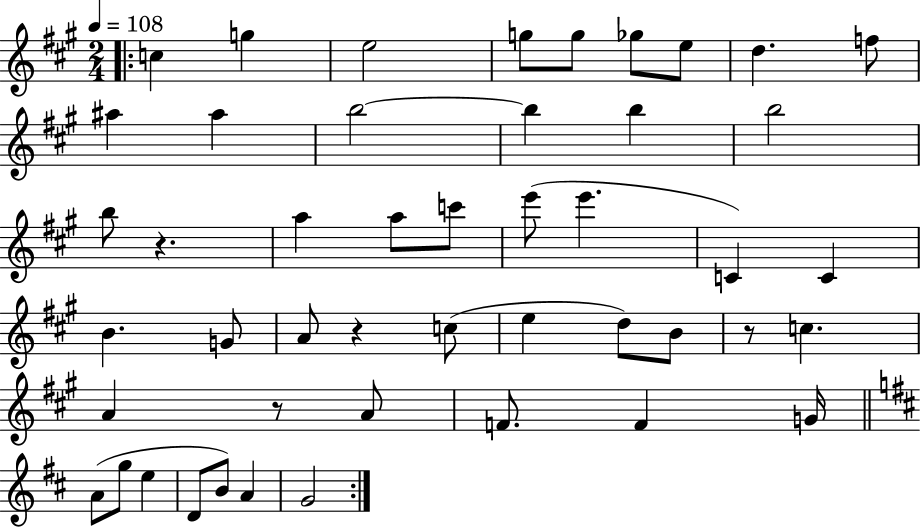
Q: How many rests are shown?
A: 4